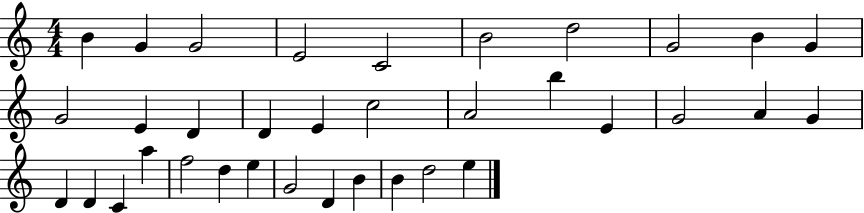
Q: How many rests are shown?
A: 0